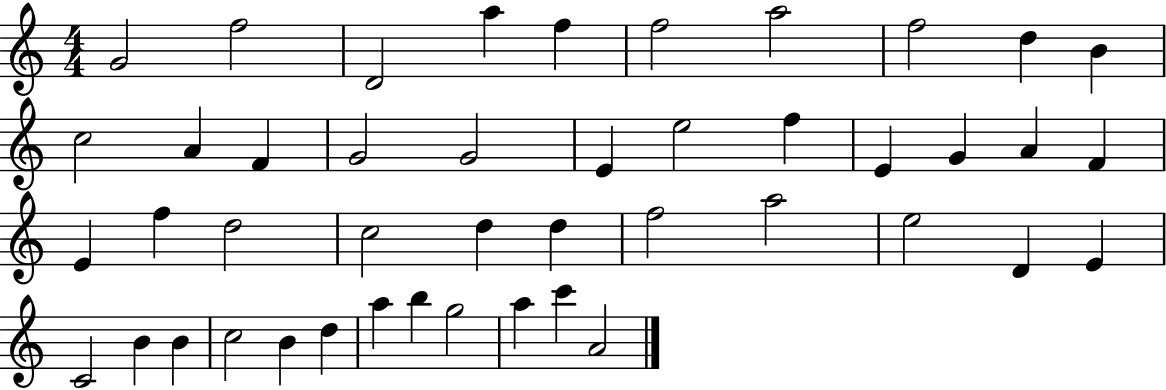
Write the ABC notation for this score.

X:1
T:
M:4/4
L:1/8
K:C
G4 f4 | D4 a2 f2 | f4 a4 | f4 d2 B2 |
c4 A2 F2 | G4 G4 | E2 e4 f2 | E2 G2 A2 F2 |
E2 f2 d4 | c4 d2 d2 | f4 a4 | e4 D2 E2 |
C4 B2 B2 | c4 B2 d2 | a2 b2 g4 | a2 c'2 A4 |]